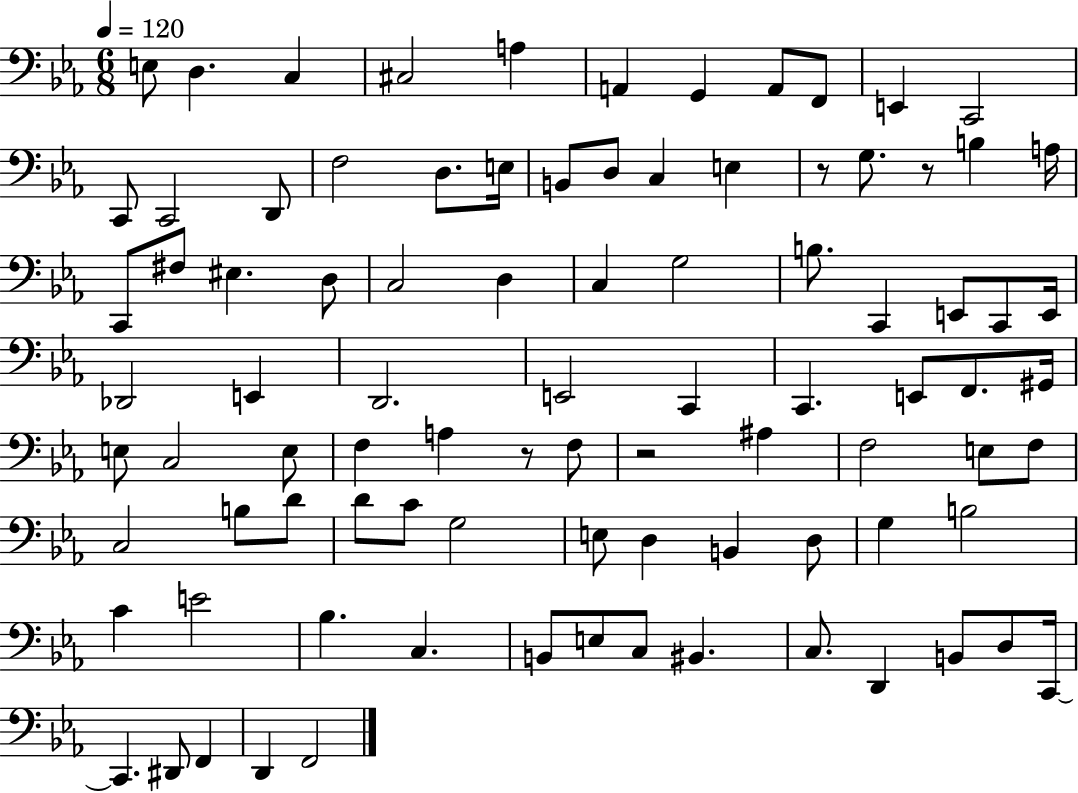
E3/e D3/q. C3/q C#3/h A3/q A2/q G2/q A2/e F2/e E2/q C2/h C2/e C2/h D2/e F3/h D3/e. E3/s B2/e D3/e C3/q E3/q R/e G3/e. R/e B3/q A3/s C2/e F#3/e E#3/q. D3/e C3/h D3/q C3/q G3/h B3/e. C2/q E2/e C2/e E2/s Db2/h E2/q D2/h. E2/h C2/q C2/q. E2/e F2/e. G#2/s E3/e C3/h E3/e F3/q A3/q R/e F3/e R/h A#3/q F3/h E3/e F3/e C3/h B3/e D4/e D4/e C4/e G3/h E3/e D3/q B2/q D3/e G3/q B3/h C4/q E4/h Bb3/q. C3/q. B2/e E3/e C3/e B#2/q. C3/e. D2/q B2/e D3/e C2/s C2/q. D#2/e F2/q D2/q F2/h